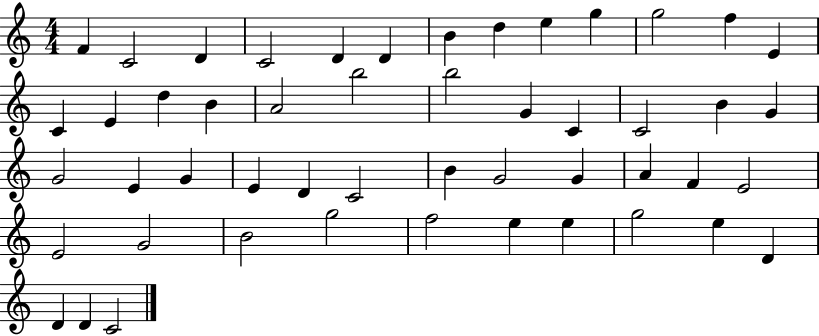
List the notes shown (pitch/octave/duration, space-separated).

F4/q C4/h D4/q C4/h D4/q D4/q B4/q D5/q E5/q G5/q G5/h F5/q E4/q C4/q E4/q D5/q B4/q A4/h B5/h B5/h G4/q C4/q C4/h B4/q G4/q G4/h E4/q G4/q E4/q D4/q C4/h B4/q G4/h G4/q A4/q F4/q E4/h E4/h G4/h B4/h G5/h F5/h E5/q E5/q G5/h E5/q D4/q D4/q D4/q C4/h